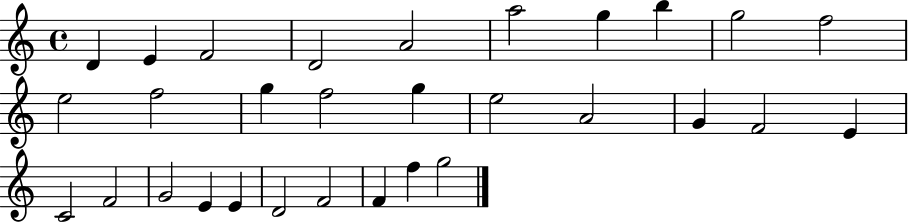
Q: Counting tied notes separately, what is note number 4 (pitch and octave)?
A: D4